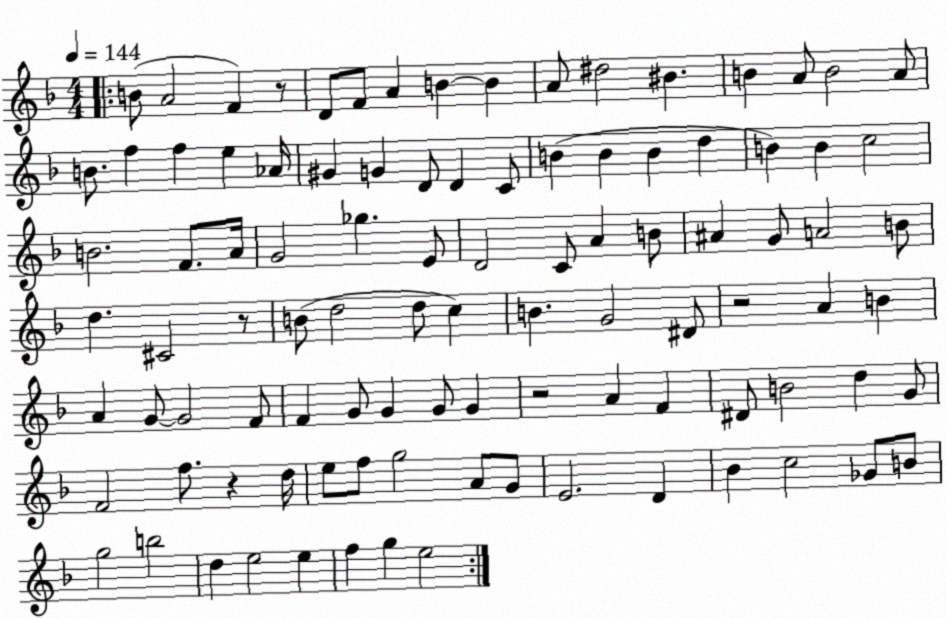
X:1
T:
M:4/4
L:1/8
Q:1/4=144
K:F
|: (=B A4 F2) z | D F A2 =B2- =B2 | A ^d4 ^B3 | =B2 A =B4 A |
=B3/2 f2 f2 e2 _A/2 | ^G2 =G2 D D2 C | (=B2 =B2 =B2 d2 | =B2) =B2 c4 |
=B6 F3/2 A/2 | G4 _g3 E | D4 C A2 =B | ^A2 G =A4 =B |
d3 ^C4 z | (=B d4 d c2) | =B3 G4 ^D | z4 A2 =B2 |
A2 G- G4 F | F2 G G2 G G2 | z4 A2 F2 | ^D =B4 =d2 G |
F4 f3/2 z2 d/2 | e f g4 A G | E6 D2 | B2 c4 _G =B |
g4 =b4 | d2 e4 e2 | f2 g2 e4 :|